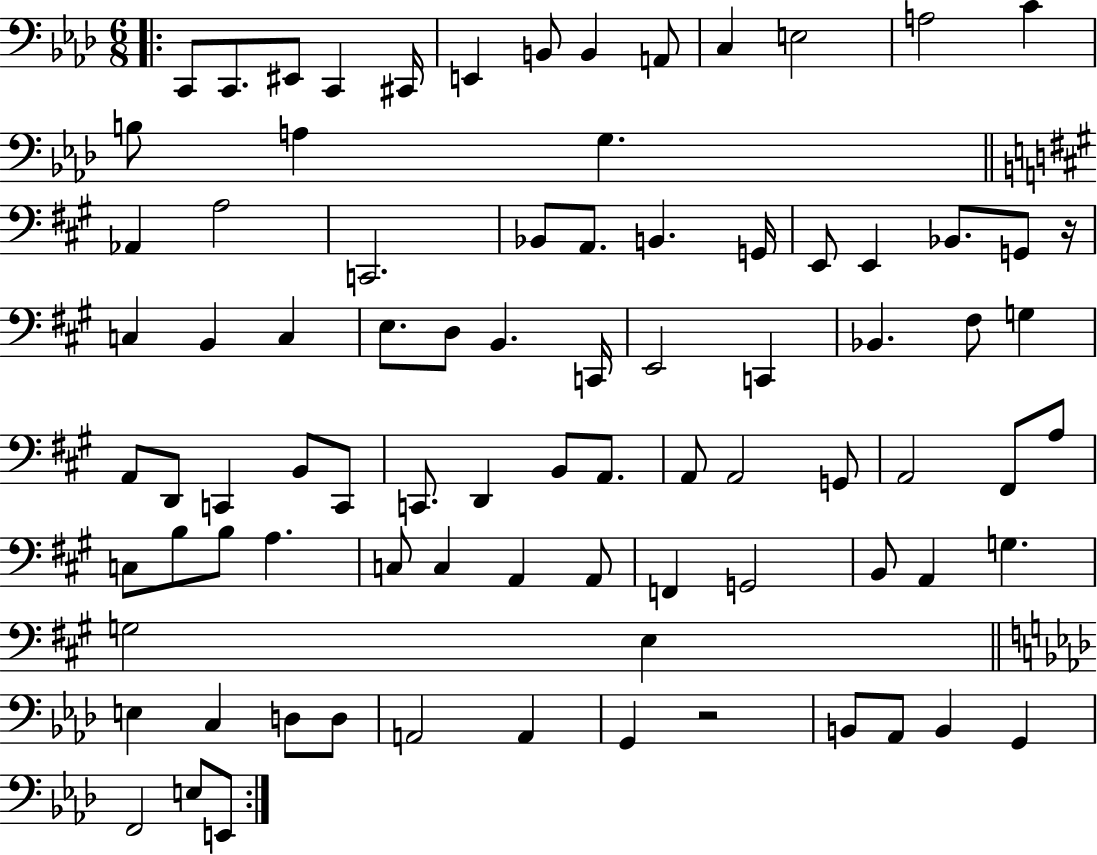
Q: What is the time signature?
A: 6/8